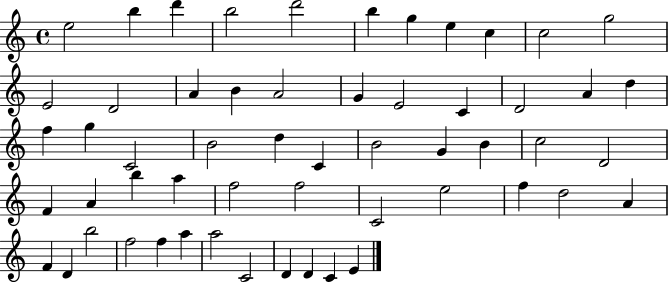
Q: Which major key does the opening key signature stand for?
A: C major